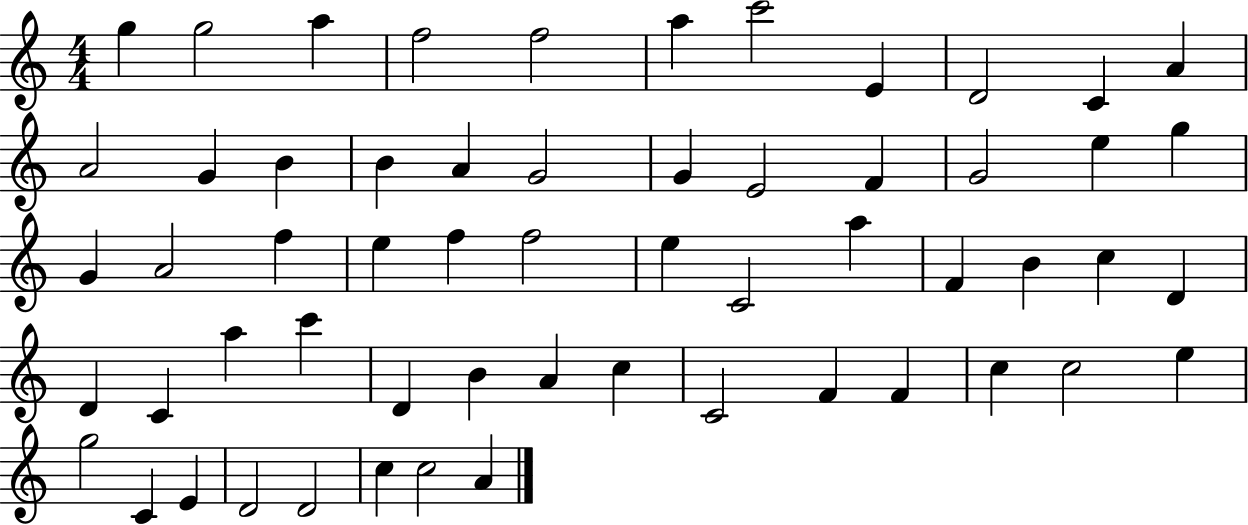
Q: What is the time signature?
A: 4/4